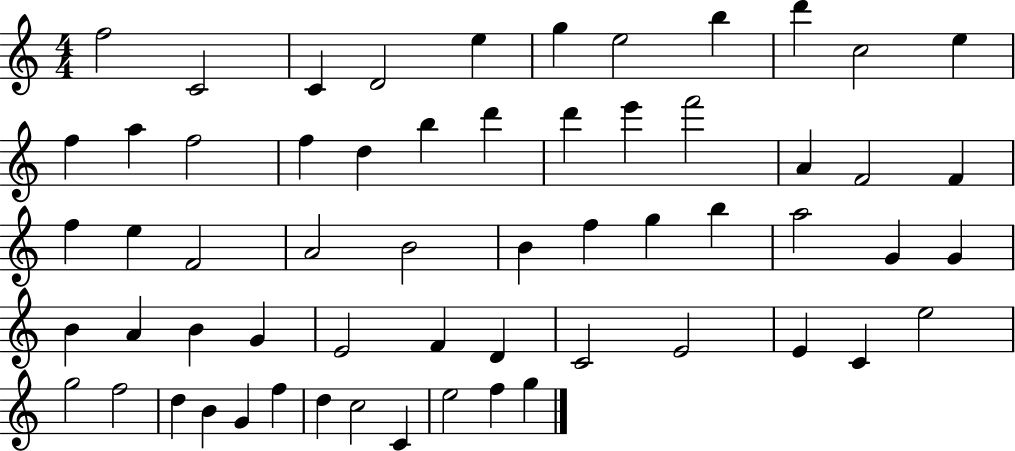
{
  \clef treble
  \numericTimeSignature
  \time 4/4
  \key c \major
  f''2 c'2 | c'4 d'2 e''4 | g''4 e''2 b''4 | d'''4 c''2 e''4 | \break f''4 a''4 f''2 | f''4 d''4 b''4 d'''4 | d'''4 e'''4 f'''2 | a'4 f'2 f'4 | \break f''4 e''4 f'2 | a'2 b'2 | b'4 f''4 g''4 b''4 | a''2 g'4 g'4 | \break b'4 a'4 b'4 g'4 | e'2 f'4 d'4 | c'2 e'2 | e'4 c'4 e''2 | \break g''2 f''2 | d''4 b'4 g'4 f''4 | d''4 c''2 c'4 | e''2 f''4 g''4 | \break \bar "|."
}